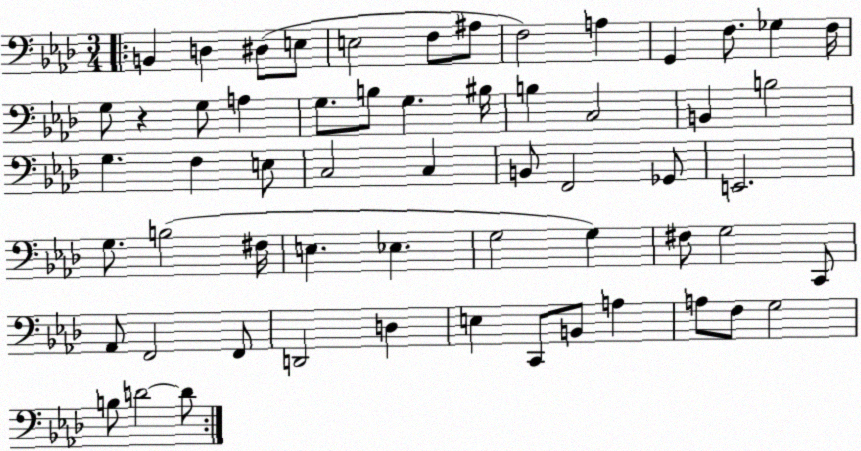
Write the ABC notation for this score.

X:1
T:
M:3/4
L:1/8
K:Ab clef=bass
|: =B,,2 =D,2 (^D, =E, | =E,4 F, ^A, | F,4) =A,2 | G,,2 F,3/2 _G,2 F,/2 |
G, z2 G, =A,2 | G,3/2 =B, G,3 ^B,/2 | =B,2 C,4 | =B,,2 =B,4 |
G,3 F,2 =E, | C,4 C,2 | =B,, F,,4 _G,, | =E,,6 |
G,3/2 (=B,4 ^F,/2 | =E,3 _E,3 | G,4 G,2) | ^F, G,4 C,, |
A,, F,,4 F,, | =D,,4 =D,2 | =E,2 C,, =B,, =A,2 | =A, F, G,4 |
=B, =D4- =D :|